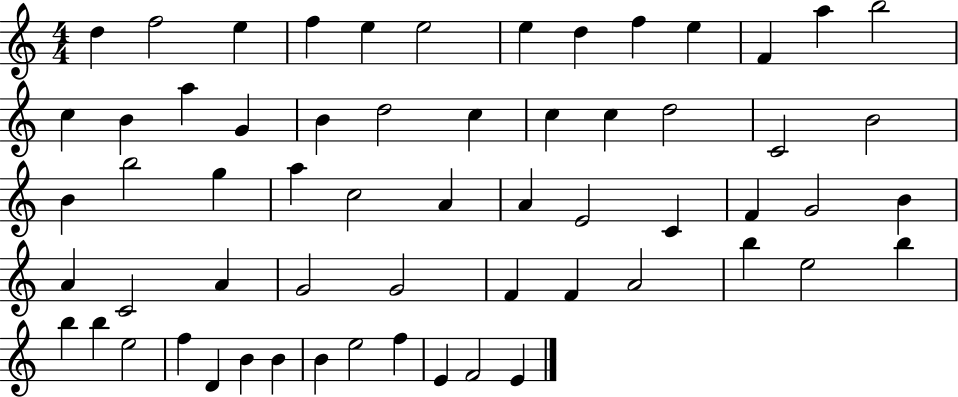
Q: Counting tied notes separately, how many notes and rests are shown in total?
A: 61